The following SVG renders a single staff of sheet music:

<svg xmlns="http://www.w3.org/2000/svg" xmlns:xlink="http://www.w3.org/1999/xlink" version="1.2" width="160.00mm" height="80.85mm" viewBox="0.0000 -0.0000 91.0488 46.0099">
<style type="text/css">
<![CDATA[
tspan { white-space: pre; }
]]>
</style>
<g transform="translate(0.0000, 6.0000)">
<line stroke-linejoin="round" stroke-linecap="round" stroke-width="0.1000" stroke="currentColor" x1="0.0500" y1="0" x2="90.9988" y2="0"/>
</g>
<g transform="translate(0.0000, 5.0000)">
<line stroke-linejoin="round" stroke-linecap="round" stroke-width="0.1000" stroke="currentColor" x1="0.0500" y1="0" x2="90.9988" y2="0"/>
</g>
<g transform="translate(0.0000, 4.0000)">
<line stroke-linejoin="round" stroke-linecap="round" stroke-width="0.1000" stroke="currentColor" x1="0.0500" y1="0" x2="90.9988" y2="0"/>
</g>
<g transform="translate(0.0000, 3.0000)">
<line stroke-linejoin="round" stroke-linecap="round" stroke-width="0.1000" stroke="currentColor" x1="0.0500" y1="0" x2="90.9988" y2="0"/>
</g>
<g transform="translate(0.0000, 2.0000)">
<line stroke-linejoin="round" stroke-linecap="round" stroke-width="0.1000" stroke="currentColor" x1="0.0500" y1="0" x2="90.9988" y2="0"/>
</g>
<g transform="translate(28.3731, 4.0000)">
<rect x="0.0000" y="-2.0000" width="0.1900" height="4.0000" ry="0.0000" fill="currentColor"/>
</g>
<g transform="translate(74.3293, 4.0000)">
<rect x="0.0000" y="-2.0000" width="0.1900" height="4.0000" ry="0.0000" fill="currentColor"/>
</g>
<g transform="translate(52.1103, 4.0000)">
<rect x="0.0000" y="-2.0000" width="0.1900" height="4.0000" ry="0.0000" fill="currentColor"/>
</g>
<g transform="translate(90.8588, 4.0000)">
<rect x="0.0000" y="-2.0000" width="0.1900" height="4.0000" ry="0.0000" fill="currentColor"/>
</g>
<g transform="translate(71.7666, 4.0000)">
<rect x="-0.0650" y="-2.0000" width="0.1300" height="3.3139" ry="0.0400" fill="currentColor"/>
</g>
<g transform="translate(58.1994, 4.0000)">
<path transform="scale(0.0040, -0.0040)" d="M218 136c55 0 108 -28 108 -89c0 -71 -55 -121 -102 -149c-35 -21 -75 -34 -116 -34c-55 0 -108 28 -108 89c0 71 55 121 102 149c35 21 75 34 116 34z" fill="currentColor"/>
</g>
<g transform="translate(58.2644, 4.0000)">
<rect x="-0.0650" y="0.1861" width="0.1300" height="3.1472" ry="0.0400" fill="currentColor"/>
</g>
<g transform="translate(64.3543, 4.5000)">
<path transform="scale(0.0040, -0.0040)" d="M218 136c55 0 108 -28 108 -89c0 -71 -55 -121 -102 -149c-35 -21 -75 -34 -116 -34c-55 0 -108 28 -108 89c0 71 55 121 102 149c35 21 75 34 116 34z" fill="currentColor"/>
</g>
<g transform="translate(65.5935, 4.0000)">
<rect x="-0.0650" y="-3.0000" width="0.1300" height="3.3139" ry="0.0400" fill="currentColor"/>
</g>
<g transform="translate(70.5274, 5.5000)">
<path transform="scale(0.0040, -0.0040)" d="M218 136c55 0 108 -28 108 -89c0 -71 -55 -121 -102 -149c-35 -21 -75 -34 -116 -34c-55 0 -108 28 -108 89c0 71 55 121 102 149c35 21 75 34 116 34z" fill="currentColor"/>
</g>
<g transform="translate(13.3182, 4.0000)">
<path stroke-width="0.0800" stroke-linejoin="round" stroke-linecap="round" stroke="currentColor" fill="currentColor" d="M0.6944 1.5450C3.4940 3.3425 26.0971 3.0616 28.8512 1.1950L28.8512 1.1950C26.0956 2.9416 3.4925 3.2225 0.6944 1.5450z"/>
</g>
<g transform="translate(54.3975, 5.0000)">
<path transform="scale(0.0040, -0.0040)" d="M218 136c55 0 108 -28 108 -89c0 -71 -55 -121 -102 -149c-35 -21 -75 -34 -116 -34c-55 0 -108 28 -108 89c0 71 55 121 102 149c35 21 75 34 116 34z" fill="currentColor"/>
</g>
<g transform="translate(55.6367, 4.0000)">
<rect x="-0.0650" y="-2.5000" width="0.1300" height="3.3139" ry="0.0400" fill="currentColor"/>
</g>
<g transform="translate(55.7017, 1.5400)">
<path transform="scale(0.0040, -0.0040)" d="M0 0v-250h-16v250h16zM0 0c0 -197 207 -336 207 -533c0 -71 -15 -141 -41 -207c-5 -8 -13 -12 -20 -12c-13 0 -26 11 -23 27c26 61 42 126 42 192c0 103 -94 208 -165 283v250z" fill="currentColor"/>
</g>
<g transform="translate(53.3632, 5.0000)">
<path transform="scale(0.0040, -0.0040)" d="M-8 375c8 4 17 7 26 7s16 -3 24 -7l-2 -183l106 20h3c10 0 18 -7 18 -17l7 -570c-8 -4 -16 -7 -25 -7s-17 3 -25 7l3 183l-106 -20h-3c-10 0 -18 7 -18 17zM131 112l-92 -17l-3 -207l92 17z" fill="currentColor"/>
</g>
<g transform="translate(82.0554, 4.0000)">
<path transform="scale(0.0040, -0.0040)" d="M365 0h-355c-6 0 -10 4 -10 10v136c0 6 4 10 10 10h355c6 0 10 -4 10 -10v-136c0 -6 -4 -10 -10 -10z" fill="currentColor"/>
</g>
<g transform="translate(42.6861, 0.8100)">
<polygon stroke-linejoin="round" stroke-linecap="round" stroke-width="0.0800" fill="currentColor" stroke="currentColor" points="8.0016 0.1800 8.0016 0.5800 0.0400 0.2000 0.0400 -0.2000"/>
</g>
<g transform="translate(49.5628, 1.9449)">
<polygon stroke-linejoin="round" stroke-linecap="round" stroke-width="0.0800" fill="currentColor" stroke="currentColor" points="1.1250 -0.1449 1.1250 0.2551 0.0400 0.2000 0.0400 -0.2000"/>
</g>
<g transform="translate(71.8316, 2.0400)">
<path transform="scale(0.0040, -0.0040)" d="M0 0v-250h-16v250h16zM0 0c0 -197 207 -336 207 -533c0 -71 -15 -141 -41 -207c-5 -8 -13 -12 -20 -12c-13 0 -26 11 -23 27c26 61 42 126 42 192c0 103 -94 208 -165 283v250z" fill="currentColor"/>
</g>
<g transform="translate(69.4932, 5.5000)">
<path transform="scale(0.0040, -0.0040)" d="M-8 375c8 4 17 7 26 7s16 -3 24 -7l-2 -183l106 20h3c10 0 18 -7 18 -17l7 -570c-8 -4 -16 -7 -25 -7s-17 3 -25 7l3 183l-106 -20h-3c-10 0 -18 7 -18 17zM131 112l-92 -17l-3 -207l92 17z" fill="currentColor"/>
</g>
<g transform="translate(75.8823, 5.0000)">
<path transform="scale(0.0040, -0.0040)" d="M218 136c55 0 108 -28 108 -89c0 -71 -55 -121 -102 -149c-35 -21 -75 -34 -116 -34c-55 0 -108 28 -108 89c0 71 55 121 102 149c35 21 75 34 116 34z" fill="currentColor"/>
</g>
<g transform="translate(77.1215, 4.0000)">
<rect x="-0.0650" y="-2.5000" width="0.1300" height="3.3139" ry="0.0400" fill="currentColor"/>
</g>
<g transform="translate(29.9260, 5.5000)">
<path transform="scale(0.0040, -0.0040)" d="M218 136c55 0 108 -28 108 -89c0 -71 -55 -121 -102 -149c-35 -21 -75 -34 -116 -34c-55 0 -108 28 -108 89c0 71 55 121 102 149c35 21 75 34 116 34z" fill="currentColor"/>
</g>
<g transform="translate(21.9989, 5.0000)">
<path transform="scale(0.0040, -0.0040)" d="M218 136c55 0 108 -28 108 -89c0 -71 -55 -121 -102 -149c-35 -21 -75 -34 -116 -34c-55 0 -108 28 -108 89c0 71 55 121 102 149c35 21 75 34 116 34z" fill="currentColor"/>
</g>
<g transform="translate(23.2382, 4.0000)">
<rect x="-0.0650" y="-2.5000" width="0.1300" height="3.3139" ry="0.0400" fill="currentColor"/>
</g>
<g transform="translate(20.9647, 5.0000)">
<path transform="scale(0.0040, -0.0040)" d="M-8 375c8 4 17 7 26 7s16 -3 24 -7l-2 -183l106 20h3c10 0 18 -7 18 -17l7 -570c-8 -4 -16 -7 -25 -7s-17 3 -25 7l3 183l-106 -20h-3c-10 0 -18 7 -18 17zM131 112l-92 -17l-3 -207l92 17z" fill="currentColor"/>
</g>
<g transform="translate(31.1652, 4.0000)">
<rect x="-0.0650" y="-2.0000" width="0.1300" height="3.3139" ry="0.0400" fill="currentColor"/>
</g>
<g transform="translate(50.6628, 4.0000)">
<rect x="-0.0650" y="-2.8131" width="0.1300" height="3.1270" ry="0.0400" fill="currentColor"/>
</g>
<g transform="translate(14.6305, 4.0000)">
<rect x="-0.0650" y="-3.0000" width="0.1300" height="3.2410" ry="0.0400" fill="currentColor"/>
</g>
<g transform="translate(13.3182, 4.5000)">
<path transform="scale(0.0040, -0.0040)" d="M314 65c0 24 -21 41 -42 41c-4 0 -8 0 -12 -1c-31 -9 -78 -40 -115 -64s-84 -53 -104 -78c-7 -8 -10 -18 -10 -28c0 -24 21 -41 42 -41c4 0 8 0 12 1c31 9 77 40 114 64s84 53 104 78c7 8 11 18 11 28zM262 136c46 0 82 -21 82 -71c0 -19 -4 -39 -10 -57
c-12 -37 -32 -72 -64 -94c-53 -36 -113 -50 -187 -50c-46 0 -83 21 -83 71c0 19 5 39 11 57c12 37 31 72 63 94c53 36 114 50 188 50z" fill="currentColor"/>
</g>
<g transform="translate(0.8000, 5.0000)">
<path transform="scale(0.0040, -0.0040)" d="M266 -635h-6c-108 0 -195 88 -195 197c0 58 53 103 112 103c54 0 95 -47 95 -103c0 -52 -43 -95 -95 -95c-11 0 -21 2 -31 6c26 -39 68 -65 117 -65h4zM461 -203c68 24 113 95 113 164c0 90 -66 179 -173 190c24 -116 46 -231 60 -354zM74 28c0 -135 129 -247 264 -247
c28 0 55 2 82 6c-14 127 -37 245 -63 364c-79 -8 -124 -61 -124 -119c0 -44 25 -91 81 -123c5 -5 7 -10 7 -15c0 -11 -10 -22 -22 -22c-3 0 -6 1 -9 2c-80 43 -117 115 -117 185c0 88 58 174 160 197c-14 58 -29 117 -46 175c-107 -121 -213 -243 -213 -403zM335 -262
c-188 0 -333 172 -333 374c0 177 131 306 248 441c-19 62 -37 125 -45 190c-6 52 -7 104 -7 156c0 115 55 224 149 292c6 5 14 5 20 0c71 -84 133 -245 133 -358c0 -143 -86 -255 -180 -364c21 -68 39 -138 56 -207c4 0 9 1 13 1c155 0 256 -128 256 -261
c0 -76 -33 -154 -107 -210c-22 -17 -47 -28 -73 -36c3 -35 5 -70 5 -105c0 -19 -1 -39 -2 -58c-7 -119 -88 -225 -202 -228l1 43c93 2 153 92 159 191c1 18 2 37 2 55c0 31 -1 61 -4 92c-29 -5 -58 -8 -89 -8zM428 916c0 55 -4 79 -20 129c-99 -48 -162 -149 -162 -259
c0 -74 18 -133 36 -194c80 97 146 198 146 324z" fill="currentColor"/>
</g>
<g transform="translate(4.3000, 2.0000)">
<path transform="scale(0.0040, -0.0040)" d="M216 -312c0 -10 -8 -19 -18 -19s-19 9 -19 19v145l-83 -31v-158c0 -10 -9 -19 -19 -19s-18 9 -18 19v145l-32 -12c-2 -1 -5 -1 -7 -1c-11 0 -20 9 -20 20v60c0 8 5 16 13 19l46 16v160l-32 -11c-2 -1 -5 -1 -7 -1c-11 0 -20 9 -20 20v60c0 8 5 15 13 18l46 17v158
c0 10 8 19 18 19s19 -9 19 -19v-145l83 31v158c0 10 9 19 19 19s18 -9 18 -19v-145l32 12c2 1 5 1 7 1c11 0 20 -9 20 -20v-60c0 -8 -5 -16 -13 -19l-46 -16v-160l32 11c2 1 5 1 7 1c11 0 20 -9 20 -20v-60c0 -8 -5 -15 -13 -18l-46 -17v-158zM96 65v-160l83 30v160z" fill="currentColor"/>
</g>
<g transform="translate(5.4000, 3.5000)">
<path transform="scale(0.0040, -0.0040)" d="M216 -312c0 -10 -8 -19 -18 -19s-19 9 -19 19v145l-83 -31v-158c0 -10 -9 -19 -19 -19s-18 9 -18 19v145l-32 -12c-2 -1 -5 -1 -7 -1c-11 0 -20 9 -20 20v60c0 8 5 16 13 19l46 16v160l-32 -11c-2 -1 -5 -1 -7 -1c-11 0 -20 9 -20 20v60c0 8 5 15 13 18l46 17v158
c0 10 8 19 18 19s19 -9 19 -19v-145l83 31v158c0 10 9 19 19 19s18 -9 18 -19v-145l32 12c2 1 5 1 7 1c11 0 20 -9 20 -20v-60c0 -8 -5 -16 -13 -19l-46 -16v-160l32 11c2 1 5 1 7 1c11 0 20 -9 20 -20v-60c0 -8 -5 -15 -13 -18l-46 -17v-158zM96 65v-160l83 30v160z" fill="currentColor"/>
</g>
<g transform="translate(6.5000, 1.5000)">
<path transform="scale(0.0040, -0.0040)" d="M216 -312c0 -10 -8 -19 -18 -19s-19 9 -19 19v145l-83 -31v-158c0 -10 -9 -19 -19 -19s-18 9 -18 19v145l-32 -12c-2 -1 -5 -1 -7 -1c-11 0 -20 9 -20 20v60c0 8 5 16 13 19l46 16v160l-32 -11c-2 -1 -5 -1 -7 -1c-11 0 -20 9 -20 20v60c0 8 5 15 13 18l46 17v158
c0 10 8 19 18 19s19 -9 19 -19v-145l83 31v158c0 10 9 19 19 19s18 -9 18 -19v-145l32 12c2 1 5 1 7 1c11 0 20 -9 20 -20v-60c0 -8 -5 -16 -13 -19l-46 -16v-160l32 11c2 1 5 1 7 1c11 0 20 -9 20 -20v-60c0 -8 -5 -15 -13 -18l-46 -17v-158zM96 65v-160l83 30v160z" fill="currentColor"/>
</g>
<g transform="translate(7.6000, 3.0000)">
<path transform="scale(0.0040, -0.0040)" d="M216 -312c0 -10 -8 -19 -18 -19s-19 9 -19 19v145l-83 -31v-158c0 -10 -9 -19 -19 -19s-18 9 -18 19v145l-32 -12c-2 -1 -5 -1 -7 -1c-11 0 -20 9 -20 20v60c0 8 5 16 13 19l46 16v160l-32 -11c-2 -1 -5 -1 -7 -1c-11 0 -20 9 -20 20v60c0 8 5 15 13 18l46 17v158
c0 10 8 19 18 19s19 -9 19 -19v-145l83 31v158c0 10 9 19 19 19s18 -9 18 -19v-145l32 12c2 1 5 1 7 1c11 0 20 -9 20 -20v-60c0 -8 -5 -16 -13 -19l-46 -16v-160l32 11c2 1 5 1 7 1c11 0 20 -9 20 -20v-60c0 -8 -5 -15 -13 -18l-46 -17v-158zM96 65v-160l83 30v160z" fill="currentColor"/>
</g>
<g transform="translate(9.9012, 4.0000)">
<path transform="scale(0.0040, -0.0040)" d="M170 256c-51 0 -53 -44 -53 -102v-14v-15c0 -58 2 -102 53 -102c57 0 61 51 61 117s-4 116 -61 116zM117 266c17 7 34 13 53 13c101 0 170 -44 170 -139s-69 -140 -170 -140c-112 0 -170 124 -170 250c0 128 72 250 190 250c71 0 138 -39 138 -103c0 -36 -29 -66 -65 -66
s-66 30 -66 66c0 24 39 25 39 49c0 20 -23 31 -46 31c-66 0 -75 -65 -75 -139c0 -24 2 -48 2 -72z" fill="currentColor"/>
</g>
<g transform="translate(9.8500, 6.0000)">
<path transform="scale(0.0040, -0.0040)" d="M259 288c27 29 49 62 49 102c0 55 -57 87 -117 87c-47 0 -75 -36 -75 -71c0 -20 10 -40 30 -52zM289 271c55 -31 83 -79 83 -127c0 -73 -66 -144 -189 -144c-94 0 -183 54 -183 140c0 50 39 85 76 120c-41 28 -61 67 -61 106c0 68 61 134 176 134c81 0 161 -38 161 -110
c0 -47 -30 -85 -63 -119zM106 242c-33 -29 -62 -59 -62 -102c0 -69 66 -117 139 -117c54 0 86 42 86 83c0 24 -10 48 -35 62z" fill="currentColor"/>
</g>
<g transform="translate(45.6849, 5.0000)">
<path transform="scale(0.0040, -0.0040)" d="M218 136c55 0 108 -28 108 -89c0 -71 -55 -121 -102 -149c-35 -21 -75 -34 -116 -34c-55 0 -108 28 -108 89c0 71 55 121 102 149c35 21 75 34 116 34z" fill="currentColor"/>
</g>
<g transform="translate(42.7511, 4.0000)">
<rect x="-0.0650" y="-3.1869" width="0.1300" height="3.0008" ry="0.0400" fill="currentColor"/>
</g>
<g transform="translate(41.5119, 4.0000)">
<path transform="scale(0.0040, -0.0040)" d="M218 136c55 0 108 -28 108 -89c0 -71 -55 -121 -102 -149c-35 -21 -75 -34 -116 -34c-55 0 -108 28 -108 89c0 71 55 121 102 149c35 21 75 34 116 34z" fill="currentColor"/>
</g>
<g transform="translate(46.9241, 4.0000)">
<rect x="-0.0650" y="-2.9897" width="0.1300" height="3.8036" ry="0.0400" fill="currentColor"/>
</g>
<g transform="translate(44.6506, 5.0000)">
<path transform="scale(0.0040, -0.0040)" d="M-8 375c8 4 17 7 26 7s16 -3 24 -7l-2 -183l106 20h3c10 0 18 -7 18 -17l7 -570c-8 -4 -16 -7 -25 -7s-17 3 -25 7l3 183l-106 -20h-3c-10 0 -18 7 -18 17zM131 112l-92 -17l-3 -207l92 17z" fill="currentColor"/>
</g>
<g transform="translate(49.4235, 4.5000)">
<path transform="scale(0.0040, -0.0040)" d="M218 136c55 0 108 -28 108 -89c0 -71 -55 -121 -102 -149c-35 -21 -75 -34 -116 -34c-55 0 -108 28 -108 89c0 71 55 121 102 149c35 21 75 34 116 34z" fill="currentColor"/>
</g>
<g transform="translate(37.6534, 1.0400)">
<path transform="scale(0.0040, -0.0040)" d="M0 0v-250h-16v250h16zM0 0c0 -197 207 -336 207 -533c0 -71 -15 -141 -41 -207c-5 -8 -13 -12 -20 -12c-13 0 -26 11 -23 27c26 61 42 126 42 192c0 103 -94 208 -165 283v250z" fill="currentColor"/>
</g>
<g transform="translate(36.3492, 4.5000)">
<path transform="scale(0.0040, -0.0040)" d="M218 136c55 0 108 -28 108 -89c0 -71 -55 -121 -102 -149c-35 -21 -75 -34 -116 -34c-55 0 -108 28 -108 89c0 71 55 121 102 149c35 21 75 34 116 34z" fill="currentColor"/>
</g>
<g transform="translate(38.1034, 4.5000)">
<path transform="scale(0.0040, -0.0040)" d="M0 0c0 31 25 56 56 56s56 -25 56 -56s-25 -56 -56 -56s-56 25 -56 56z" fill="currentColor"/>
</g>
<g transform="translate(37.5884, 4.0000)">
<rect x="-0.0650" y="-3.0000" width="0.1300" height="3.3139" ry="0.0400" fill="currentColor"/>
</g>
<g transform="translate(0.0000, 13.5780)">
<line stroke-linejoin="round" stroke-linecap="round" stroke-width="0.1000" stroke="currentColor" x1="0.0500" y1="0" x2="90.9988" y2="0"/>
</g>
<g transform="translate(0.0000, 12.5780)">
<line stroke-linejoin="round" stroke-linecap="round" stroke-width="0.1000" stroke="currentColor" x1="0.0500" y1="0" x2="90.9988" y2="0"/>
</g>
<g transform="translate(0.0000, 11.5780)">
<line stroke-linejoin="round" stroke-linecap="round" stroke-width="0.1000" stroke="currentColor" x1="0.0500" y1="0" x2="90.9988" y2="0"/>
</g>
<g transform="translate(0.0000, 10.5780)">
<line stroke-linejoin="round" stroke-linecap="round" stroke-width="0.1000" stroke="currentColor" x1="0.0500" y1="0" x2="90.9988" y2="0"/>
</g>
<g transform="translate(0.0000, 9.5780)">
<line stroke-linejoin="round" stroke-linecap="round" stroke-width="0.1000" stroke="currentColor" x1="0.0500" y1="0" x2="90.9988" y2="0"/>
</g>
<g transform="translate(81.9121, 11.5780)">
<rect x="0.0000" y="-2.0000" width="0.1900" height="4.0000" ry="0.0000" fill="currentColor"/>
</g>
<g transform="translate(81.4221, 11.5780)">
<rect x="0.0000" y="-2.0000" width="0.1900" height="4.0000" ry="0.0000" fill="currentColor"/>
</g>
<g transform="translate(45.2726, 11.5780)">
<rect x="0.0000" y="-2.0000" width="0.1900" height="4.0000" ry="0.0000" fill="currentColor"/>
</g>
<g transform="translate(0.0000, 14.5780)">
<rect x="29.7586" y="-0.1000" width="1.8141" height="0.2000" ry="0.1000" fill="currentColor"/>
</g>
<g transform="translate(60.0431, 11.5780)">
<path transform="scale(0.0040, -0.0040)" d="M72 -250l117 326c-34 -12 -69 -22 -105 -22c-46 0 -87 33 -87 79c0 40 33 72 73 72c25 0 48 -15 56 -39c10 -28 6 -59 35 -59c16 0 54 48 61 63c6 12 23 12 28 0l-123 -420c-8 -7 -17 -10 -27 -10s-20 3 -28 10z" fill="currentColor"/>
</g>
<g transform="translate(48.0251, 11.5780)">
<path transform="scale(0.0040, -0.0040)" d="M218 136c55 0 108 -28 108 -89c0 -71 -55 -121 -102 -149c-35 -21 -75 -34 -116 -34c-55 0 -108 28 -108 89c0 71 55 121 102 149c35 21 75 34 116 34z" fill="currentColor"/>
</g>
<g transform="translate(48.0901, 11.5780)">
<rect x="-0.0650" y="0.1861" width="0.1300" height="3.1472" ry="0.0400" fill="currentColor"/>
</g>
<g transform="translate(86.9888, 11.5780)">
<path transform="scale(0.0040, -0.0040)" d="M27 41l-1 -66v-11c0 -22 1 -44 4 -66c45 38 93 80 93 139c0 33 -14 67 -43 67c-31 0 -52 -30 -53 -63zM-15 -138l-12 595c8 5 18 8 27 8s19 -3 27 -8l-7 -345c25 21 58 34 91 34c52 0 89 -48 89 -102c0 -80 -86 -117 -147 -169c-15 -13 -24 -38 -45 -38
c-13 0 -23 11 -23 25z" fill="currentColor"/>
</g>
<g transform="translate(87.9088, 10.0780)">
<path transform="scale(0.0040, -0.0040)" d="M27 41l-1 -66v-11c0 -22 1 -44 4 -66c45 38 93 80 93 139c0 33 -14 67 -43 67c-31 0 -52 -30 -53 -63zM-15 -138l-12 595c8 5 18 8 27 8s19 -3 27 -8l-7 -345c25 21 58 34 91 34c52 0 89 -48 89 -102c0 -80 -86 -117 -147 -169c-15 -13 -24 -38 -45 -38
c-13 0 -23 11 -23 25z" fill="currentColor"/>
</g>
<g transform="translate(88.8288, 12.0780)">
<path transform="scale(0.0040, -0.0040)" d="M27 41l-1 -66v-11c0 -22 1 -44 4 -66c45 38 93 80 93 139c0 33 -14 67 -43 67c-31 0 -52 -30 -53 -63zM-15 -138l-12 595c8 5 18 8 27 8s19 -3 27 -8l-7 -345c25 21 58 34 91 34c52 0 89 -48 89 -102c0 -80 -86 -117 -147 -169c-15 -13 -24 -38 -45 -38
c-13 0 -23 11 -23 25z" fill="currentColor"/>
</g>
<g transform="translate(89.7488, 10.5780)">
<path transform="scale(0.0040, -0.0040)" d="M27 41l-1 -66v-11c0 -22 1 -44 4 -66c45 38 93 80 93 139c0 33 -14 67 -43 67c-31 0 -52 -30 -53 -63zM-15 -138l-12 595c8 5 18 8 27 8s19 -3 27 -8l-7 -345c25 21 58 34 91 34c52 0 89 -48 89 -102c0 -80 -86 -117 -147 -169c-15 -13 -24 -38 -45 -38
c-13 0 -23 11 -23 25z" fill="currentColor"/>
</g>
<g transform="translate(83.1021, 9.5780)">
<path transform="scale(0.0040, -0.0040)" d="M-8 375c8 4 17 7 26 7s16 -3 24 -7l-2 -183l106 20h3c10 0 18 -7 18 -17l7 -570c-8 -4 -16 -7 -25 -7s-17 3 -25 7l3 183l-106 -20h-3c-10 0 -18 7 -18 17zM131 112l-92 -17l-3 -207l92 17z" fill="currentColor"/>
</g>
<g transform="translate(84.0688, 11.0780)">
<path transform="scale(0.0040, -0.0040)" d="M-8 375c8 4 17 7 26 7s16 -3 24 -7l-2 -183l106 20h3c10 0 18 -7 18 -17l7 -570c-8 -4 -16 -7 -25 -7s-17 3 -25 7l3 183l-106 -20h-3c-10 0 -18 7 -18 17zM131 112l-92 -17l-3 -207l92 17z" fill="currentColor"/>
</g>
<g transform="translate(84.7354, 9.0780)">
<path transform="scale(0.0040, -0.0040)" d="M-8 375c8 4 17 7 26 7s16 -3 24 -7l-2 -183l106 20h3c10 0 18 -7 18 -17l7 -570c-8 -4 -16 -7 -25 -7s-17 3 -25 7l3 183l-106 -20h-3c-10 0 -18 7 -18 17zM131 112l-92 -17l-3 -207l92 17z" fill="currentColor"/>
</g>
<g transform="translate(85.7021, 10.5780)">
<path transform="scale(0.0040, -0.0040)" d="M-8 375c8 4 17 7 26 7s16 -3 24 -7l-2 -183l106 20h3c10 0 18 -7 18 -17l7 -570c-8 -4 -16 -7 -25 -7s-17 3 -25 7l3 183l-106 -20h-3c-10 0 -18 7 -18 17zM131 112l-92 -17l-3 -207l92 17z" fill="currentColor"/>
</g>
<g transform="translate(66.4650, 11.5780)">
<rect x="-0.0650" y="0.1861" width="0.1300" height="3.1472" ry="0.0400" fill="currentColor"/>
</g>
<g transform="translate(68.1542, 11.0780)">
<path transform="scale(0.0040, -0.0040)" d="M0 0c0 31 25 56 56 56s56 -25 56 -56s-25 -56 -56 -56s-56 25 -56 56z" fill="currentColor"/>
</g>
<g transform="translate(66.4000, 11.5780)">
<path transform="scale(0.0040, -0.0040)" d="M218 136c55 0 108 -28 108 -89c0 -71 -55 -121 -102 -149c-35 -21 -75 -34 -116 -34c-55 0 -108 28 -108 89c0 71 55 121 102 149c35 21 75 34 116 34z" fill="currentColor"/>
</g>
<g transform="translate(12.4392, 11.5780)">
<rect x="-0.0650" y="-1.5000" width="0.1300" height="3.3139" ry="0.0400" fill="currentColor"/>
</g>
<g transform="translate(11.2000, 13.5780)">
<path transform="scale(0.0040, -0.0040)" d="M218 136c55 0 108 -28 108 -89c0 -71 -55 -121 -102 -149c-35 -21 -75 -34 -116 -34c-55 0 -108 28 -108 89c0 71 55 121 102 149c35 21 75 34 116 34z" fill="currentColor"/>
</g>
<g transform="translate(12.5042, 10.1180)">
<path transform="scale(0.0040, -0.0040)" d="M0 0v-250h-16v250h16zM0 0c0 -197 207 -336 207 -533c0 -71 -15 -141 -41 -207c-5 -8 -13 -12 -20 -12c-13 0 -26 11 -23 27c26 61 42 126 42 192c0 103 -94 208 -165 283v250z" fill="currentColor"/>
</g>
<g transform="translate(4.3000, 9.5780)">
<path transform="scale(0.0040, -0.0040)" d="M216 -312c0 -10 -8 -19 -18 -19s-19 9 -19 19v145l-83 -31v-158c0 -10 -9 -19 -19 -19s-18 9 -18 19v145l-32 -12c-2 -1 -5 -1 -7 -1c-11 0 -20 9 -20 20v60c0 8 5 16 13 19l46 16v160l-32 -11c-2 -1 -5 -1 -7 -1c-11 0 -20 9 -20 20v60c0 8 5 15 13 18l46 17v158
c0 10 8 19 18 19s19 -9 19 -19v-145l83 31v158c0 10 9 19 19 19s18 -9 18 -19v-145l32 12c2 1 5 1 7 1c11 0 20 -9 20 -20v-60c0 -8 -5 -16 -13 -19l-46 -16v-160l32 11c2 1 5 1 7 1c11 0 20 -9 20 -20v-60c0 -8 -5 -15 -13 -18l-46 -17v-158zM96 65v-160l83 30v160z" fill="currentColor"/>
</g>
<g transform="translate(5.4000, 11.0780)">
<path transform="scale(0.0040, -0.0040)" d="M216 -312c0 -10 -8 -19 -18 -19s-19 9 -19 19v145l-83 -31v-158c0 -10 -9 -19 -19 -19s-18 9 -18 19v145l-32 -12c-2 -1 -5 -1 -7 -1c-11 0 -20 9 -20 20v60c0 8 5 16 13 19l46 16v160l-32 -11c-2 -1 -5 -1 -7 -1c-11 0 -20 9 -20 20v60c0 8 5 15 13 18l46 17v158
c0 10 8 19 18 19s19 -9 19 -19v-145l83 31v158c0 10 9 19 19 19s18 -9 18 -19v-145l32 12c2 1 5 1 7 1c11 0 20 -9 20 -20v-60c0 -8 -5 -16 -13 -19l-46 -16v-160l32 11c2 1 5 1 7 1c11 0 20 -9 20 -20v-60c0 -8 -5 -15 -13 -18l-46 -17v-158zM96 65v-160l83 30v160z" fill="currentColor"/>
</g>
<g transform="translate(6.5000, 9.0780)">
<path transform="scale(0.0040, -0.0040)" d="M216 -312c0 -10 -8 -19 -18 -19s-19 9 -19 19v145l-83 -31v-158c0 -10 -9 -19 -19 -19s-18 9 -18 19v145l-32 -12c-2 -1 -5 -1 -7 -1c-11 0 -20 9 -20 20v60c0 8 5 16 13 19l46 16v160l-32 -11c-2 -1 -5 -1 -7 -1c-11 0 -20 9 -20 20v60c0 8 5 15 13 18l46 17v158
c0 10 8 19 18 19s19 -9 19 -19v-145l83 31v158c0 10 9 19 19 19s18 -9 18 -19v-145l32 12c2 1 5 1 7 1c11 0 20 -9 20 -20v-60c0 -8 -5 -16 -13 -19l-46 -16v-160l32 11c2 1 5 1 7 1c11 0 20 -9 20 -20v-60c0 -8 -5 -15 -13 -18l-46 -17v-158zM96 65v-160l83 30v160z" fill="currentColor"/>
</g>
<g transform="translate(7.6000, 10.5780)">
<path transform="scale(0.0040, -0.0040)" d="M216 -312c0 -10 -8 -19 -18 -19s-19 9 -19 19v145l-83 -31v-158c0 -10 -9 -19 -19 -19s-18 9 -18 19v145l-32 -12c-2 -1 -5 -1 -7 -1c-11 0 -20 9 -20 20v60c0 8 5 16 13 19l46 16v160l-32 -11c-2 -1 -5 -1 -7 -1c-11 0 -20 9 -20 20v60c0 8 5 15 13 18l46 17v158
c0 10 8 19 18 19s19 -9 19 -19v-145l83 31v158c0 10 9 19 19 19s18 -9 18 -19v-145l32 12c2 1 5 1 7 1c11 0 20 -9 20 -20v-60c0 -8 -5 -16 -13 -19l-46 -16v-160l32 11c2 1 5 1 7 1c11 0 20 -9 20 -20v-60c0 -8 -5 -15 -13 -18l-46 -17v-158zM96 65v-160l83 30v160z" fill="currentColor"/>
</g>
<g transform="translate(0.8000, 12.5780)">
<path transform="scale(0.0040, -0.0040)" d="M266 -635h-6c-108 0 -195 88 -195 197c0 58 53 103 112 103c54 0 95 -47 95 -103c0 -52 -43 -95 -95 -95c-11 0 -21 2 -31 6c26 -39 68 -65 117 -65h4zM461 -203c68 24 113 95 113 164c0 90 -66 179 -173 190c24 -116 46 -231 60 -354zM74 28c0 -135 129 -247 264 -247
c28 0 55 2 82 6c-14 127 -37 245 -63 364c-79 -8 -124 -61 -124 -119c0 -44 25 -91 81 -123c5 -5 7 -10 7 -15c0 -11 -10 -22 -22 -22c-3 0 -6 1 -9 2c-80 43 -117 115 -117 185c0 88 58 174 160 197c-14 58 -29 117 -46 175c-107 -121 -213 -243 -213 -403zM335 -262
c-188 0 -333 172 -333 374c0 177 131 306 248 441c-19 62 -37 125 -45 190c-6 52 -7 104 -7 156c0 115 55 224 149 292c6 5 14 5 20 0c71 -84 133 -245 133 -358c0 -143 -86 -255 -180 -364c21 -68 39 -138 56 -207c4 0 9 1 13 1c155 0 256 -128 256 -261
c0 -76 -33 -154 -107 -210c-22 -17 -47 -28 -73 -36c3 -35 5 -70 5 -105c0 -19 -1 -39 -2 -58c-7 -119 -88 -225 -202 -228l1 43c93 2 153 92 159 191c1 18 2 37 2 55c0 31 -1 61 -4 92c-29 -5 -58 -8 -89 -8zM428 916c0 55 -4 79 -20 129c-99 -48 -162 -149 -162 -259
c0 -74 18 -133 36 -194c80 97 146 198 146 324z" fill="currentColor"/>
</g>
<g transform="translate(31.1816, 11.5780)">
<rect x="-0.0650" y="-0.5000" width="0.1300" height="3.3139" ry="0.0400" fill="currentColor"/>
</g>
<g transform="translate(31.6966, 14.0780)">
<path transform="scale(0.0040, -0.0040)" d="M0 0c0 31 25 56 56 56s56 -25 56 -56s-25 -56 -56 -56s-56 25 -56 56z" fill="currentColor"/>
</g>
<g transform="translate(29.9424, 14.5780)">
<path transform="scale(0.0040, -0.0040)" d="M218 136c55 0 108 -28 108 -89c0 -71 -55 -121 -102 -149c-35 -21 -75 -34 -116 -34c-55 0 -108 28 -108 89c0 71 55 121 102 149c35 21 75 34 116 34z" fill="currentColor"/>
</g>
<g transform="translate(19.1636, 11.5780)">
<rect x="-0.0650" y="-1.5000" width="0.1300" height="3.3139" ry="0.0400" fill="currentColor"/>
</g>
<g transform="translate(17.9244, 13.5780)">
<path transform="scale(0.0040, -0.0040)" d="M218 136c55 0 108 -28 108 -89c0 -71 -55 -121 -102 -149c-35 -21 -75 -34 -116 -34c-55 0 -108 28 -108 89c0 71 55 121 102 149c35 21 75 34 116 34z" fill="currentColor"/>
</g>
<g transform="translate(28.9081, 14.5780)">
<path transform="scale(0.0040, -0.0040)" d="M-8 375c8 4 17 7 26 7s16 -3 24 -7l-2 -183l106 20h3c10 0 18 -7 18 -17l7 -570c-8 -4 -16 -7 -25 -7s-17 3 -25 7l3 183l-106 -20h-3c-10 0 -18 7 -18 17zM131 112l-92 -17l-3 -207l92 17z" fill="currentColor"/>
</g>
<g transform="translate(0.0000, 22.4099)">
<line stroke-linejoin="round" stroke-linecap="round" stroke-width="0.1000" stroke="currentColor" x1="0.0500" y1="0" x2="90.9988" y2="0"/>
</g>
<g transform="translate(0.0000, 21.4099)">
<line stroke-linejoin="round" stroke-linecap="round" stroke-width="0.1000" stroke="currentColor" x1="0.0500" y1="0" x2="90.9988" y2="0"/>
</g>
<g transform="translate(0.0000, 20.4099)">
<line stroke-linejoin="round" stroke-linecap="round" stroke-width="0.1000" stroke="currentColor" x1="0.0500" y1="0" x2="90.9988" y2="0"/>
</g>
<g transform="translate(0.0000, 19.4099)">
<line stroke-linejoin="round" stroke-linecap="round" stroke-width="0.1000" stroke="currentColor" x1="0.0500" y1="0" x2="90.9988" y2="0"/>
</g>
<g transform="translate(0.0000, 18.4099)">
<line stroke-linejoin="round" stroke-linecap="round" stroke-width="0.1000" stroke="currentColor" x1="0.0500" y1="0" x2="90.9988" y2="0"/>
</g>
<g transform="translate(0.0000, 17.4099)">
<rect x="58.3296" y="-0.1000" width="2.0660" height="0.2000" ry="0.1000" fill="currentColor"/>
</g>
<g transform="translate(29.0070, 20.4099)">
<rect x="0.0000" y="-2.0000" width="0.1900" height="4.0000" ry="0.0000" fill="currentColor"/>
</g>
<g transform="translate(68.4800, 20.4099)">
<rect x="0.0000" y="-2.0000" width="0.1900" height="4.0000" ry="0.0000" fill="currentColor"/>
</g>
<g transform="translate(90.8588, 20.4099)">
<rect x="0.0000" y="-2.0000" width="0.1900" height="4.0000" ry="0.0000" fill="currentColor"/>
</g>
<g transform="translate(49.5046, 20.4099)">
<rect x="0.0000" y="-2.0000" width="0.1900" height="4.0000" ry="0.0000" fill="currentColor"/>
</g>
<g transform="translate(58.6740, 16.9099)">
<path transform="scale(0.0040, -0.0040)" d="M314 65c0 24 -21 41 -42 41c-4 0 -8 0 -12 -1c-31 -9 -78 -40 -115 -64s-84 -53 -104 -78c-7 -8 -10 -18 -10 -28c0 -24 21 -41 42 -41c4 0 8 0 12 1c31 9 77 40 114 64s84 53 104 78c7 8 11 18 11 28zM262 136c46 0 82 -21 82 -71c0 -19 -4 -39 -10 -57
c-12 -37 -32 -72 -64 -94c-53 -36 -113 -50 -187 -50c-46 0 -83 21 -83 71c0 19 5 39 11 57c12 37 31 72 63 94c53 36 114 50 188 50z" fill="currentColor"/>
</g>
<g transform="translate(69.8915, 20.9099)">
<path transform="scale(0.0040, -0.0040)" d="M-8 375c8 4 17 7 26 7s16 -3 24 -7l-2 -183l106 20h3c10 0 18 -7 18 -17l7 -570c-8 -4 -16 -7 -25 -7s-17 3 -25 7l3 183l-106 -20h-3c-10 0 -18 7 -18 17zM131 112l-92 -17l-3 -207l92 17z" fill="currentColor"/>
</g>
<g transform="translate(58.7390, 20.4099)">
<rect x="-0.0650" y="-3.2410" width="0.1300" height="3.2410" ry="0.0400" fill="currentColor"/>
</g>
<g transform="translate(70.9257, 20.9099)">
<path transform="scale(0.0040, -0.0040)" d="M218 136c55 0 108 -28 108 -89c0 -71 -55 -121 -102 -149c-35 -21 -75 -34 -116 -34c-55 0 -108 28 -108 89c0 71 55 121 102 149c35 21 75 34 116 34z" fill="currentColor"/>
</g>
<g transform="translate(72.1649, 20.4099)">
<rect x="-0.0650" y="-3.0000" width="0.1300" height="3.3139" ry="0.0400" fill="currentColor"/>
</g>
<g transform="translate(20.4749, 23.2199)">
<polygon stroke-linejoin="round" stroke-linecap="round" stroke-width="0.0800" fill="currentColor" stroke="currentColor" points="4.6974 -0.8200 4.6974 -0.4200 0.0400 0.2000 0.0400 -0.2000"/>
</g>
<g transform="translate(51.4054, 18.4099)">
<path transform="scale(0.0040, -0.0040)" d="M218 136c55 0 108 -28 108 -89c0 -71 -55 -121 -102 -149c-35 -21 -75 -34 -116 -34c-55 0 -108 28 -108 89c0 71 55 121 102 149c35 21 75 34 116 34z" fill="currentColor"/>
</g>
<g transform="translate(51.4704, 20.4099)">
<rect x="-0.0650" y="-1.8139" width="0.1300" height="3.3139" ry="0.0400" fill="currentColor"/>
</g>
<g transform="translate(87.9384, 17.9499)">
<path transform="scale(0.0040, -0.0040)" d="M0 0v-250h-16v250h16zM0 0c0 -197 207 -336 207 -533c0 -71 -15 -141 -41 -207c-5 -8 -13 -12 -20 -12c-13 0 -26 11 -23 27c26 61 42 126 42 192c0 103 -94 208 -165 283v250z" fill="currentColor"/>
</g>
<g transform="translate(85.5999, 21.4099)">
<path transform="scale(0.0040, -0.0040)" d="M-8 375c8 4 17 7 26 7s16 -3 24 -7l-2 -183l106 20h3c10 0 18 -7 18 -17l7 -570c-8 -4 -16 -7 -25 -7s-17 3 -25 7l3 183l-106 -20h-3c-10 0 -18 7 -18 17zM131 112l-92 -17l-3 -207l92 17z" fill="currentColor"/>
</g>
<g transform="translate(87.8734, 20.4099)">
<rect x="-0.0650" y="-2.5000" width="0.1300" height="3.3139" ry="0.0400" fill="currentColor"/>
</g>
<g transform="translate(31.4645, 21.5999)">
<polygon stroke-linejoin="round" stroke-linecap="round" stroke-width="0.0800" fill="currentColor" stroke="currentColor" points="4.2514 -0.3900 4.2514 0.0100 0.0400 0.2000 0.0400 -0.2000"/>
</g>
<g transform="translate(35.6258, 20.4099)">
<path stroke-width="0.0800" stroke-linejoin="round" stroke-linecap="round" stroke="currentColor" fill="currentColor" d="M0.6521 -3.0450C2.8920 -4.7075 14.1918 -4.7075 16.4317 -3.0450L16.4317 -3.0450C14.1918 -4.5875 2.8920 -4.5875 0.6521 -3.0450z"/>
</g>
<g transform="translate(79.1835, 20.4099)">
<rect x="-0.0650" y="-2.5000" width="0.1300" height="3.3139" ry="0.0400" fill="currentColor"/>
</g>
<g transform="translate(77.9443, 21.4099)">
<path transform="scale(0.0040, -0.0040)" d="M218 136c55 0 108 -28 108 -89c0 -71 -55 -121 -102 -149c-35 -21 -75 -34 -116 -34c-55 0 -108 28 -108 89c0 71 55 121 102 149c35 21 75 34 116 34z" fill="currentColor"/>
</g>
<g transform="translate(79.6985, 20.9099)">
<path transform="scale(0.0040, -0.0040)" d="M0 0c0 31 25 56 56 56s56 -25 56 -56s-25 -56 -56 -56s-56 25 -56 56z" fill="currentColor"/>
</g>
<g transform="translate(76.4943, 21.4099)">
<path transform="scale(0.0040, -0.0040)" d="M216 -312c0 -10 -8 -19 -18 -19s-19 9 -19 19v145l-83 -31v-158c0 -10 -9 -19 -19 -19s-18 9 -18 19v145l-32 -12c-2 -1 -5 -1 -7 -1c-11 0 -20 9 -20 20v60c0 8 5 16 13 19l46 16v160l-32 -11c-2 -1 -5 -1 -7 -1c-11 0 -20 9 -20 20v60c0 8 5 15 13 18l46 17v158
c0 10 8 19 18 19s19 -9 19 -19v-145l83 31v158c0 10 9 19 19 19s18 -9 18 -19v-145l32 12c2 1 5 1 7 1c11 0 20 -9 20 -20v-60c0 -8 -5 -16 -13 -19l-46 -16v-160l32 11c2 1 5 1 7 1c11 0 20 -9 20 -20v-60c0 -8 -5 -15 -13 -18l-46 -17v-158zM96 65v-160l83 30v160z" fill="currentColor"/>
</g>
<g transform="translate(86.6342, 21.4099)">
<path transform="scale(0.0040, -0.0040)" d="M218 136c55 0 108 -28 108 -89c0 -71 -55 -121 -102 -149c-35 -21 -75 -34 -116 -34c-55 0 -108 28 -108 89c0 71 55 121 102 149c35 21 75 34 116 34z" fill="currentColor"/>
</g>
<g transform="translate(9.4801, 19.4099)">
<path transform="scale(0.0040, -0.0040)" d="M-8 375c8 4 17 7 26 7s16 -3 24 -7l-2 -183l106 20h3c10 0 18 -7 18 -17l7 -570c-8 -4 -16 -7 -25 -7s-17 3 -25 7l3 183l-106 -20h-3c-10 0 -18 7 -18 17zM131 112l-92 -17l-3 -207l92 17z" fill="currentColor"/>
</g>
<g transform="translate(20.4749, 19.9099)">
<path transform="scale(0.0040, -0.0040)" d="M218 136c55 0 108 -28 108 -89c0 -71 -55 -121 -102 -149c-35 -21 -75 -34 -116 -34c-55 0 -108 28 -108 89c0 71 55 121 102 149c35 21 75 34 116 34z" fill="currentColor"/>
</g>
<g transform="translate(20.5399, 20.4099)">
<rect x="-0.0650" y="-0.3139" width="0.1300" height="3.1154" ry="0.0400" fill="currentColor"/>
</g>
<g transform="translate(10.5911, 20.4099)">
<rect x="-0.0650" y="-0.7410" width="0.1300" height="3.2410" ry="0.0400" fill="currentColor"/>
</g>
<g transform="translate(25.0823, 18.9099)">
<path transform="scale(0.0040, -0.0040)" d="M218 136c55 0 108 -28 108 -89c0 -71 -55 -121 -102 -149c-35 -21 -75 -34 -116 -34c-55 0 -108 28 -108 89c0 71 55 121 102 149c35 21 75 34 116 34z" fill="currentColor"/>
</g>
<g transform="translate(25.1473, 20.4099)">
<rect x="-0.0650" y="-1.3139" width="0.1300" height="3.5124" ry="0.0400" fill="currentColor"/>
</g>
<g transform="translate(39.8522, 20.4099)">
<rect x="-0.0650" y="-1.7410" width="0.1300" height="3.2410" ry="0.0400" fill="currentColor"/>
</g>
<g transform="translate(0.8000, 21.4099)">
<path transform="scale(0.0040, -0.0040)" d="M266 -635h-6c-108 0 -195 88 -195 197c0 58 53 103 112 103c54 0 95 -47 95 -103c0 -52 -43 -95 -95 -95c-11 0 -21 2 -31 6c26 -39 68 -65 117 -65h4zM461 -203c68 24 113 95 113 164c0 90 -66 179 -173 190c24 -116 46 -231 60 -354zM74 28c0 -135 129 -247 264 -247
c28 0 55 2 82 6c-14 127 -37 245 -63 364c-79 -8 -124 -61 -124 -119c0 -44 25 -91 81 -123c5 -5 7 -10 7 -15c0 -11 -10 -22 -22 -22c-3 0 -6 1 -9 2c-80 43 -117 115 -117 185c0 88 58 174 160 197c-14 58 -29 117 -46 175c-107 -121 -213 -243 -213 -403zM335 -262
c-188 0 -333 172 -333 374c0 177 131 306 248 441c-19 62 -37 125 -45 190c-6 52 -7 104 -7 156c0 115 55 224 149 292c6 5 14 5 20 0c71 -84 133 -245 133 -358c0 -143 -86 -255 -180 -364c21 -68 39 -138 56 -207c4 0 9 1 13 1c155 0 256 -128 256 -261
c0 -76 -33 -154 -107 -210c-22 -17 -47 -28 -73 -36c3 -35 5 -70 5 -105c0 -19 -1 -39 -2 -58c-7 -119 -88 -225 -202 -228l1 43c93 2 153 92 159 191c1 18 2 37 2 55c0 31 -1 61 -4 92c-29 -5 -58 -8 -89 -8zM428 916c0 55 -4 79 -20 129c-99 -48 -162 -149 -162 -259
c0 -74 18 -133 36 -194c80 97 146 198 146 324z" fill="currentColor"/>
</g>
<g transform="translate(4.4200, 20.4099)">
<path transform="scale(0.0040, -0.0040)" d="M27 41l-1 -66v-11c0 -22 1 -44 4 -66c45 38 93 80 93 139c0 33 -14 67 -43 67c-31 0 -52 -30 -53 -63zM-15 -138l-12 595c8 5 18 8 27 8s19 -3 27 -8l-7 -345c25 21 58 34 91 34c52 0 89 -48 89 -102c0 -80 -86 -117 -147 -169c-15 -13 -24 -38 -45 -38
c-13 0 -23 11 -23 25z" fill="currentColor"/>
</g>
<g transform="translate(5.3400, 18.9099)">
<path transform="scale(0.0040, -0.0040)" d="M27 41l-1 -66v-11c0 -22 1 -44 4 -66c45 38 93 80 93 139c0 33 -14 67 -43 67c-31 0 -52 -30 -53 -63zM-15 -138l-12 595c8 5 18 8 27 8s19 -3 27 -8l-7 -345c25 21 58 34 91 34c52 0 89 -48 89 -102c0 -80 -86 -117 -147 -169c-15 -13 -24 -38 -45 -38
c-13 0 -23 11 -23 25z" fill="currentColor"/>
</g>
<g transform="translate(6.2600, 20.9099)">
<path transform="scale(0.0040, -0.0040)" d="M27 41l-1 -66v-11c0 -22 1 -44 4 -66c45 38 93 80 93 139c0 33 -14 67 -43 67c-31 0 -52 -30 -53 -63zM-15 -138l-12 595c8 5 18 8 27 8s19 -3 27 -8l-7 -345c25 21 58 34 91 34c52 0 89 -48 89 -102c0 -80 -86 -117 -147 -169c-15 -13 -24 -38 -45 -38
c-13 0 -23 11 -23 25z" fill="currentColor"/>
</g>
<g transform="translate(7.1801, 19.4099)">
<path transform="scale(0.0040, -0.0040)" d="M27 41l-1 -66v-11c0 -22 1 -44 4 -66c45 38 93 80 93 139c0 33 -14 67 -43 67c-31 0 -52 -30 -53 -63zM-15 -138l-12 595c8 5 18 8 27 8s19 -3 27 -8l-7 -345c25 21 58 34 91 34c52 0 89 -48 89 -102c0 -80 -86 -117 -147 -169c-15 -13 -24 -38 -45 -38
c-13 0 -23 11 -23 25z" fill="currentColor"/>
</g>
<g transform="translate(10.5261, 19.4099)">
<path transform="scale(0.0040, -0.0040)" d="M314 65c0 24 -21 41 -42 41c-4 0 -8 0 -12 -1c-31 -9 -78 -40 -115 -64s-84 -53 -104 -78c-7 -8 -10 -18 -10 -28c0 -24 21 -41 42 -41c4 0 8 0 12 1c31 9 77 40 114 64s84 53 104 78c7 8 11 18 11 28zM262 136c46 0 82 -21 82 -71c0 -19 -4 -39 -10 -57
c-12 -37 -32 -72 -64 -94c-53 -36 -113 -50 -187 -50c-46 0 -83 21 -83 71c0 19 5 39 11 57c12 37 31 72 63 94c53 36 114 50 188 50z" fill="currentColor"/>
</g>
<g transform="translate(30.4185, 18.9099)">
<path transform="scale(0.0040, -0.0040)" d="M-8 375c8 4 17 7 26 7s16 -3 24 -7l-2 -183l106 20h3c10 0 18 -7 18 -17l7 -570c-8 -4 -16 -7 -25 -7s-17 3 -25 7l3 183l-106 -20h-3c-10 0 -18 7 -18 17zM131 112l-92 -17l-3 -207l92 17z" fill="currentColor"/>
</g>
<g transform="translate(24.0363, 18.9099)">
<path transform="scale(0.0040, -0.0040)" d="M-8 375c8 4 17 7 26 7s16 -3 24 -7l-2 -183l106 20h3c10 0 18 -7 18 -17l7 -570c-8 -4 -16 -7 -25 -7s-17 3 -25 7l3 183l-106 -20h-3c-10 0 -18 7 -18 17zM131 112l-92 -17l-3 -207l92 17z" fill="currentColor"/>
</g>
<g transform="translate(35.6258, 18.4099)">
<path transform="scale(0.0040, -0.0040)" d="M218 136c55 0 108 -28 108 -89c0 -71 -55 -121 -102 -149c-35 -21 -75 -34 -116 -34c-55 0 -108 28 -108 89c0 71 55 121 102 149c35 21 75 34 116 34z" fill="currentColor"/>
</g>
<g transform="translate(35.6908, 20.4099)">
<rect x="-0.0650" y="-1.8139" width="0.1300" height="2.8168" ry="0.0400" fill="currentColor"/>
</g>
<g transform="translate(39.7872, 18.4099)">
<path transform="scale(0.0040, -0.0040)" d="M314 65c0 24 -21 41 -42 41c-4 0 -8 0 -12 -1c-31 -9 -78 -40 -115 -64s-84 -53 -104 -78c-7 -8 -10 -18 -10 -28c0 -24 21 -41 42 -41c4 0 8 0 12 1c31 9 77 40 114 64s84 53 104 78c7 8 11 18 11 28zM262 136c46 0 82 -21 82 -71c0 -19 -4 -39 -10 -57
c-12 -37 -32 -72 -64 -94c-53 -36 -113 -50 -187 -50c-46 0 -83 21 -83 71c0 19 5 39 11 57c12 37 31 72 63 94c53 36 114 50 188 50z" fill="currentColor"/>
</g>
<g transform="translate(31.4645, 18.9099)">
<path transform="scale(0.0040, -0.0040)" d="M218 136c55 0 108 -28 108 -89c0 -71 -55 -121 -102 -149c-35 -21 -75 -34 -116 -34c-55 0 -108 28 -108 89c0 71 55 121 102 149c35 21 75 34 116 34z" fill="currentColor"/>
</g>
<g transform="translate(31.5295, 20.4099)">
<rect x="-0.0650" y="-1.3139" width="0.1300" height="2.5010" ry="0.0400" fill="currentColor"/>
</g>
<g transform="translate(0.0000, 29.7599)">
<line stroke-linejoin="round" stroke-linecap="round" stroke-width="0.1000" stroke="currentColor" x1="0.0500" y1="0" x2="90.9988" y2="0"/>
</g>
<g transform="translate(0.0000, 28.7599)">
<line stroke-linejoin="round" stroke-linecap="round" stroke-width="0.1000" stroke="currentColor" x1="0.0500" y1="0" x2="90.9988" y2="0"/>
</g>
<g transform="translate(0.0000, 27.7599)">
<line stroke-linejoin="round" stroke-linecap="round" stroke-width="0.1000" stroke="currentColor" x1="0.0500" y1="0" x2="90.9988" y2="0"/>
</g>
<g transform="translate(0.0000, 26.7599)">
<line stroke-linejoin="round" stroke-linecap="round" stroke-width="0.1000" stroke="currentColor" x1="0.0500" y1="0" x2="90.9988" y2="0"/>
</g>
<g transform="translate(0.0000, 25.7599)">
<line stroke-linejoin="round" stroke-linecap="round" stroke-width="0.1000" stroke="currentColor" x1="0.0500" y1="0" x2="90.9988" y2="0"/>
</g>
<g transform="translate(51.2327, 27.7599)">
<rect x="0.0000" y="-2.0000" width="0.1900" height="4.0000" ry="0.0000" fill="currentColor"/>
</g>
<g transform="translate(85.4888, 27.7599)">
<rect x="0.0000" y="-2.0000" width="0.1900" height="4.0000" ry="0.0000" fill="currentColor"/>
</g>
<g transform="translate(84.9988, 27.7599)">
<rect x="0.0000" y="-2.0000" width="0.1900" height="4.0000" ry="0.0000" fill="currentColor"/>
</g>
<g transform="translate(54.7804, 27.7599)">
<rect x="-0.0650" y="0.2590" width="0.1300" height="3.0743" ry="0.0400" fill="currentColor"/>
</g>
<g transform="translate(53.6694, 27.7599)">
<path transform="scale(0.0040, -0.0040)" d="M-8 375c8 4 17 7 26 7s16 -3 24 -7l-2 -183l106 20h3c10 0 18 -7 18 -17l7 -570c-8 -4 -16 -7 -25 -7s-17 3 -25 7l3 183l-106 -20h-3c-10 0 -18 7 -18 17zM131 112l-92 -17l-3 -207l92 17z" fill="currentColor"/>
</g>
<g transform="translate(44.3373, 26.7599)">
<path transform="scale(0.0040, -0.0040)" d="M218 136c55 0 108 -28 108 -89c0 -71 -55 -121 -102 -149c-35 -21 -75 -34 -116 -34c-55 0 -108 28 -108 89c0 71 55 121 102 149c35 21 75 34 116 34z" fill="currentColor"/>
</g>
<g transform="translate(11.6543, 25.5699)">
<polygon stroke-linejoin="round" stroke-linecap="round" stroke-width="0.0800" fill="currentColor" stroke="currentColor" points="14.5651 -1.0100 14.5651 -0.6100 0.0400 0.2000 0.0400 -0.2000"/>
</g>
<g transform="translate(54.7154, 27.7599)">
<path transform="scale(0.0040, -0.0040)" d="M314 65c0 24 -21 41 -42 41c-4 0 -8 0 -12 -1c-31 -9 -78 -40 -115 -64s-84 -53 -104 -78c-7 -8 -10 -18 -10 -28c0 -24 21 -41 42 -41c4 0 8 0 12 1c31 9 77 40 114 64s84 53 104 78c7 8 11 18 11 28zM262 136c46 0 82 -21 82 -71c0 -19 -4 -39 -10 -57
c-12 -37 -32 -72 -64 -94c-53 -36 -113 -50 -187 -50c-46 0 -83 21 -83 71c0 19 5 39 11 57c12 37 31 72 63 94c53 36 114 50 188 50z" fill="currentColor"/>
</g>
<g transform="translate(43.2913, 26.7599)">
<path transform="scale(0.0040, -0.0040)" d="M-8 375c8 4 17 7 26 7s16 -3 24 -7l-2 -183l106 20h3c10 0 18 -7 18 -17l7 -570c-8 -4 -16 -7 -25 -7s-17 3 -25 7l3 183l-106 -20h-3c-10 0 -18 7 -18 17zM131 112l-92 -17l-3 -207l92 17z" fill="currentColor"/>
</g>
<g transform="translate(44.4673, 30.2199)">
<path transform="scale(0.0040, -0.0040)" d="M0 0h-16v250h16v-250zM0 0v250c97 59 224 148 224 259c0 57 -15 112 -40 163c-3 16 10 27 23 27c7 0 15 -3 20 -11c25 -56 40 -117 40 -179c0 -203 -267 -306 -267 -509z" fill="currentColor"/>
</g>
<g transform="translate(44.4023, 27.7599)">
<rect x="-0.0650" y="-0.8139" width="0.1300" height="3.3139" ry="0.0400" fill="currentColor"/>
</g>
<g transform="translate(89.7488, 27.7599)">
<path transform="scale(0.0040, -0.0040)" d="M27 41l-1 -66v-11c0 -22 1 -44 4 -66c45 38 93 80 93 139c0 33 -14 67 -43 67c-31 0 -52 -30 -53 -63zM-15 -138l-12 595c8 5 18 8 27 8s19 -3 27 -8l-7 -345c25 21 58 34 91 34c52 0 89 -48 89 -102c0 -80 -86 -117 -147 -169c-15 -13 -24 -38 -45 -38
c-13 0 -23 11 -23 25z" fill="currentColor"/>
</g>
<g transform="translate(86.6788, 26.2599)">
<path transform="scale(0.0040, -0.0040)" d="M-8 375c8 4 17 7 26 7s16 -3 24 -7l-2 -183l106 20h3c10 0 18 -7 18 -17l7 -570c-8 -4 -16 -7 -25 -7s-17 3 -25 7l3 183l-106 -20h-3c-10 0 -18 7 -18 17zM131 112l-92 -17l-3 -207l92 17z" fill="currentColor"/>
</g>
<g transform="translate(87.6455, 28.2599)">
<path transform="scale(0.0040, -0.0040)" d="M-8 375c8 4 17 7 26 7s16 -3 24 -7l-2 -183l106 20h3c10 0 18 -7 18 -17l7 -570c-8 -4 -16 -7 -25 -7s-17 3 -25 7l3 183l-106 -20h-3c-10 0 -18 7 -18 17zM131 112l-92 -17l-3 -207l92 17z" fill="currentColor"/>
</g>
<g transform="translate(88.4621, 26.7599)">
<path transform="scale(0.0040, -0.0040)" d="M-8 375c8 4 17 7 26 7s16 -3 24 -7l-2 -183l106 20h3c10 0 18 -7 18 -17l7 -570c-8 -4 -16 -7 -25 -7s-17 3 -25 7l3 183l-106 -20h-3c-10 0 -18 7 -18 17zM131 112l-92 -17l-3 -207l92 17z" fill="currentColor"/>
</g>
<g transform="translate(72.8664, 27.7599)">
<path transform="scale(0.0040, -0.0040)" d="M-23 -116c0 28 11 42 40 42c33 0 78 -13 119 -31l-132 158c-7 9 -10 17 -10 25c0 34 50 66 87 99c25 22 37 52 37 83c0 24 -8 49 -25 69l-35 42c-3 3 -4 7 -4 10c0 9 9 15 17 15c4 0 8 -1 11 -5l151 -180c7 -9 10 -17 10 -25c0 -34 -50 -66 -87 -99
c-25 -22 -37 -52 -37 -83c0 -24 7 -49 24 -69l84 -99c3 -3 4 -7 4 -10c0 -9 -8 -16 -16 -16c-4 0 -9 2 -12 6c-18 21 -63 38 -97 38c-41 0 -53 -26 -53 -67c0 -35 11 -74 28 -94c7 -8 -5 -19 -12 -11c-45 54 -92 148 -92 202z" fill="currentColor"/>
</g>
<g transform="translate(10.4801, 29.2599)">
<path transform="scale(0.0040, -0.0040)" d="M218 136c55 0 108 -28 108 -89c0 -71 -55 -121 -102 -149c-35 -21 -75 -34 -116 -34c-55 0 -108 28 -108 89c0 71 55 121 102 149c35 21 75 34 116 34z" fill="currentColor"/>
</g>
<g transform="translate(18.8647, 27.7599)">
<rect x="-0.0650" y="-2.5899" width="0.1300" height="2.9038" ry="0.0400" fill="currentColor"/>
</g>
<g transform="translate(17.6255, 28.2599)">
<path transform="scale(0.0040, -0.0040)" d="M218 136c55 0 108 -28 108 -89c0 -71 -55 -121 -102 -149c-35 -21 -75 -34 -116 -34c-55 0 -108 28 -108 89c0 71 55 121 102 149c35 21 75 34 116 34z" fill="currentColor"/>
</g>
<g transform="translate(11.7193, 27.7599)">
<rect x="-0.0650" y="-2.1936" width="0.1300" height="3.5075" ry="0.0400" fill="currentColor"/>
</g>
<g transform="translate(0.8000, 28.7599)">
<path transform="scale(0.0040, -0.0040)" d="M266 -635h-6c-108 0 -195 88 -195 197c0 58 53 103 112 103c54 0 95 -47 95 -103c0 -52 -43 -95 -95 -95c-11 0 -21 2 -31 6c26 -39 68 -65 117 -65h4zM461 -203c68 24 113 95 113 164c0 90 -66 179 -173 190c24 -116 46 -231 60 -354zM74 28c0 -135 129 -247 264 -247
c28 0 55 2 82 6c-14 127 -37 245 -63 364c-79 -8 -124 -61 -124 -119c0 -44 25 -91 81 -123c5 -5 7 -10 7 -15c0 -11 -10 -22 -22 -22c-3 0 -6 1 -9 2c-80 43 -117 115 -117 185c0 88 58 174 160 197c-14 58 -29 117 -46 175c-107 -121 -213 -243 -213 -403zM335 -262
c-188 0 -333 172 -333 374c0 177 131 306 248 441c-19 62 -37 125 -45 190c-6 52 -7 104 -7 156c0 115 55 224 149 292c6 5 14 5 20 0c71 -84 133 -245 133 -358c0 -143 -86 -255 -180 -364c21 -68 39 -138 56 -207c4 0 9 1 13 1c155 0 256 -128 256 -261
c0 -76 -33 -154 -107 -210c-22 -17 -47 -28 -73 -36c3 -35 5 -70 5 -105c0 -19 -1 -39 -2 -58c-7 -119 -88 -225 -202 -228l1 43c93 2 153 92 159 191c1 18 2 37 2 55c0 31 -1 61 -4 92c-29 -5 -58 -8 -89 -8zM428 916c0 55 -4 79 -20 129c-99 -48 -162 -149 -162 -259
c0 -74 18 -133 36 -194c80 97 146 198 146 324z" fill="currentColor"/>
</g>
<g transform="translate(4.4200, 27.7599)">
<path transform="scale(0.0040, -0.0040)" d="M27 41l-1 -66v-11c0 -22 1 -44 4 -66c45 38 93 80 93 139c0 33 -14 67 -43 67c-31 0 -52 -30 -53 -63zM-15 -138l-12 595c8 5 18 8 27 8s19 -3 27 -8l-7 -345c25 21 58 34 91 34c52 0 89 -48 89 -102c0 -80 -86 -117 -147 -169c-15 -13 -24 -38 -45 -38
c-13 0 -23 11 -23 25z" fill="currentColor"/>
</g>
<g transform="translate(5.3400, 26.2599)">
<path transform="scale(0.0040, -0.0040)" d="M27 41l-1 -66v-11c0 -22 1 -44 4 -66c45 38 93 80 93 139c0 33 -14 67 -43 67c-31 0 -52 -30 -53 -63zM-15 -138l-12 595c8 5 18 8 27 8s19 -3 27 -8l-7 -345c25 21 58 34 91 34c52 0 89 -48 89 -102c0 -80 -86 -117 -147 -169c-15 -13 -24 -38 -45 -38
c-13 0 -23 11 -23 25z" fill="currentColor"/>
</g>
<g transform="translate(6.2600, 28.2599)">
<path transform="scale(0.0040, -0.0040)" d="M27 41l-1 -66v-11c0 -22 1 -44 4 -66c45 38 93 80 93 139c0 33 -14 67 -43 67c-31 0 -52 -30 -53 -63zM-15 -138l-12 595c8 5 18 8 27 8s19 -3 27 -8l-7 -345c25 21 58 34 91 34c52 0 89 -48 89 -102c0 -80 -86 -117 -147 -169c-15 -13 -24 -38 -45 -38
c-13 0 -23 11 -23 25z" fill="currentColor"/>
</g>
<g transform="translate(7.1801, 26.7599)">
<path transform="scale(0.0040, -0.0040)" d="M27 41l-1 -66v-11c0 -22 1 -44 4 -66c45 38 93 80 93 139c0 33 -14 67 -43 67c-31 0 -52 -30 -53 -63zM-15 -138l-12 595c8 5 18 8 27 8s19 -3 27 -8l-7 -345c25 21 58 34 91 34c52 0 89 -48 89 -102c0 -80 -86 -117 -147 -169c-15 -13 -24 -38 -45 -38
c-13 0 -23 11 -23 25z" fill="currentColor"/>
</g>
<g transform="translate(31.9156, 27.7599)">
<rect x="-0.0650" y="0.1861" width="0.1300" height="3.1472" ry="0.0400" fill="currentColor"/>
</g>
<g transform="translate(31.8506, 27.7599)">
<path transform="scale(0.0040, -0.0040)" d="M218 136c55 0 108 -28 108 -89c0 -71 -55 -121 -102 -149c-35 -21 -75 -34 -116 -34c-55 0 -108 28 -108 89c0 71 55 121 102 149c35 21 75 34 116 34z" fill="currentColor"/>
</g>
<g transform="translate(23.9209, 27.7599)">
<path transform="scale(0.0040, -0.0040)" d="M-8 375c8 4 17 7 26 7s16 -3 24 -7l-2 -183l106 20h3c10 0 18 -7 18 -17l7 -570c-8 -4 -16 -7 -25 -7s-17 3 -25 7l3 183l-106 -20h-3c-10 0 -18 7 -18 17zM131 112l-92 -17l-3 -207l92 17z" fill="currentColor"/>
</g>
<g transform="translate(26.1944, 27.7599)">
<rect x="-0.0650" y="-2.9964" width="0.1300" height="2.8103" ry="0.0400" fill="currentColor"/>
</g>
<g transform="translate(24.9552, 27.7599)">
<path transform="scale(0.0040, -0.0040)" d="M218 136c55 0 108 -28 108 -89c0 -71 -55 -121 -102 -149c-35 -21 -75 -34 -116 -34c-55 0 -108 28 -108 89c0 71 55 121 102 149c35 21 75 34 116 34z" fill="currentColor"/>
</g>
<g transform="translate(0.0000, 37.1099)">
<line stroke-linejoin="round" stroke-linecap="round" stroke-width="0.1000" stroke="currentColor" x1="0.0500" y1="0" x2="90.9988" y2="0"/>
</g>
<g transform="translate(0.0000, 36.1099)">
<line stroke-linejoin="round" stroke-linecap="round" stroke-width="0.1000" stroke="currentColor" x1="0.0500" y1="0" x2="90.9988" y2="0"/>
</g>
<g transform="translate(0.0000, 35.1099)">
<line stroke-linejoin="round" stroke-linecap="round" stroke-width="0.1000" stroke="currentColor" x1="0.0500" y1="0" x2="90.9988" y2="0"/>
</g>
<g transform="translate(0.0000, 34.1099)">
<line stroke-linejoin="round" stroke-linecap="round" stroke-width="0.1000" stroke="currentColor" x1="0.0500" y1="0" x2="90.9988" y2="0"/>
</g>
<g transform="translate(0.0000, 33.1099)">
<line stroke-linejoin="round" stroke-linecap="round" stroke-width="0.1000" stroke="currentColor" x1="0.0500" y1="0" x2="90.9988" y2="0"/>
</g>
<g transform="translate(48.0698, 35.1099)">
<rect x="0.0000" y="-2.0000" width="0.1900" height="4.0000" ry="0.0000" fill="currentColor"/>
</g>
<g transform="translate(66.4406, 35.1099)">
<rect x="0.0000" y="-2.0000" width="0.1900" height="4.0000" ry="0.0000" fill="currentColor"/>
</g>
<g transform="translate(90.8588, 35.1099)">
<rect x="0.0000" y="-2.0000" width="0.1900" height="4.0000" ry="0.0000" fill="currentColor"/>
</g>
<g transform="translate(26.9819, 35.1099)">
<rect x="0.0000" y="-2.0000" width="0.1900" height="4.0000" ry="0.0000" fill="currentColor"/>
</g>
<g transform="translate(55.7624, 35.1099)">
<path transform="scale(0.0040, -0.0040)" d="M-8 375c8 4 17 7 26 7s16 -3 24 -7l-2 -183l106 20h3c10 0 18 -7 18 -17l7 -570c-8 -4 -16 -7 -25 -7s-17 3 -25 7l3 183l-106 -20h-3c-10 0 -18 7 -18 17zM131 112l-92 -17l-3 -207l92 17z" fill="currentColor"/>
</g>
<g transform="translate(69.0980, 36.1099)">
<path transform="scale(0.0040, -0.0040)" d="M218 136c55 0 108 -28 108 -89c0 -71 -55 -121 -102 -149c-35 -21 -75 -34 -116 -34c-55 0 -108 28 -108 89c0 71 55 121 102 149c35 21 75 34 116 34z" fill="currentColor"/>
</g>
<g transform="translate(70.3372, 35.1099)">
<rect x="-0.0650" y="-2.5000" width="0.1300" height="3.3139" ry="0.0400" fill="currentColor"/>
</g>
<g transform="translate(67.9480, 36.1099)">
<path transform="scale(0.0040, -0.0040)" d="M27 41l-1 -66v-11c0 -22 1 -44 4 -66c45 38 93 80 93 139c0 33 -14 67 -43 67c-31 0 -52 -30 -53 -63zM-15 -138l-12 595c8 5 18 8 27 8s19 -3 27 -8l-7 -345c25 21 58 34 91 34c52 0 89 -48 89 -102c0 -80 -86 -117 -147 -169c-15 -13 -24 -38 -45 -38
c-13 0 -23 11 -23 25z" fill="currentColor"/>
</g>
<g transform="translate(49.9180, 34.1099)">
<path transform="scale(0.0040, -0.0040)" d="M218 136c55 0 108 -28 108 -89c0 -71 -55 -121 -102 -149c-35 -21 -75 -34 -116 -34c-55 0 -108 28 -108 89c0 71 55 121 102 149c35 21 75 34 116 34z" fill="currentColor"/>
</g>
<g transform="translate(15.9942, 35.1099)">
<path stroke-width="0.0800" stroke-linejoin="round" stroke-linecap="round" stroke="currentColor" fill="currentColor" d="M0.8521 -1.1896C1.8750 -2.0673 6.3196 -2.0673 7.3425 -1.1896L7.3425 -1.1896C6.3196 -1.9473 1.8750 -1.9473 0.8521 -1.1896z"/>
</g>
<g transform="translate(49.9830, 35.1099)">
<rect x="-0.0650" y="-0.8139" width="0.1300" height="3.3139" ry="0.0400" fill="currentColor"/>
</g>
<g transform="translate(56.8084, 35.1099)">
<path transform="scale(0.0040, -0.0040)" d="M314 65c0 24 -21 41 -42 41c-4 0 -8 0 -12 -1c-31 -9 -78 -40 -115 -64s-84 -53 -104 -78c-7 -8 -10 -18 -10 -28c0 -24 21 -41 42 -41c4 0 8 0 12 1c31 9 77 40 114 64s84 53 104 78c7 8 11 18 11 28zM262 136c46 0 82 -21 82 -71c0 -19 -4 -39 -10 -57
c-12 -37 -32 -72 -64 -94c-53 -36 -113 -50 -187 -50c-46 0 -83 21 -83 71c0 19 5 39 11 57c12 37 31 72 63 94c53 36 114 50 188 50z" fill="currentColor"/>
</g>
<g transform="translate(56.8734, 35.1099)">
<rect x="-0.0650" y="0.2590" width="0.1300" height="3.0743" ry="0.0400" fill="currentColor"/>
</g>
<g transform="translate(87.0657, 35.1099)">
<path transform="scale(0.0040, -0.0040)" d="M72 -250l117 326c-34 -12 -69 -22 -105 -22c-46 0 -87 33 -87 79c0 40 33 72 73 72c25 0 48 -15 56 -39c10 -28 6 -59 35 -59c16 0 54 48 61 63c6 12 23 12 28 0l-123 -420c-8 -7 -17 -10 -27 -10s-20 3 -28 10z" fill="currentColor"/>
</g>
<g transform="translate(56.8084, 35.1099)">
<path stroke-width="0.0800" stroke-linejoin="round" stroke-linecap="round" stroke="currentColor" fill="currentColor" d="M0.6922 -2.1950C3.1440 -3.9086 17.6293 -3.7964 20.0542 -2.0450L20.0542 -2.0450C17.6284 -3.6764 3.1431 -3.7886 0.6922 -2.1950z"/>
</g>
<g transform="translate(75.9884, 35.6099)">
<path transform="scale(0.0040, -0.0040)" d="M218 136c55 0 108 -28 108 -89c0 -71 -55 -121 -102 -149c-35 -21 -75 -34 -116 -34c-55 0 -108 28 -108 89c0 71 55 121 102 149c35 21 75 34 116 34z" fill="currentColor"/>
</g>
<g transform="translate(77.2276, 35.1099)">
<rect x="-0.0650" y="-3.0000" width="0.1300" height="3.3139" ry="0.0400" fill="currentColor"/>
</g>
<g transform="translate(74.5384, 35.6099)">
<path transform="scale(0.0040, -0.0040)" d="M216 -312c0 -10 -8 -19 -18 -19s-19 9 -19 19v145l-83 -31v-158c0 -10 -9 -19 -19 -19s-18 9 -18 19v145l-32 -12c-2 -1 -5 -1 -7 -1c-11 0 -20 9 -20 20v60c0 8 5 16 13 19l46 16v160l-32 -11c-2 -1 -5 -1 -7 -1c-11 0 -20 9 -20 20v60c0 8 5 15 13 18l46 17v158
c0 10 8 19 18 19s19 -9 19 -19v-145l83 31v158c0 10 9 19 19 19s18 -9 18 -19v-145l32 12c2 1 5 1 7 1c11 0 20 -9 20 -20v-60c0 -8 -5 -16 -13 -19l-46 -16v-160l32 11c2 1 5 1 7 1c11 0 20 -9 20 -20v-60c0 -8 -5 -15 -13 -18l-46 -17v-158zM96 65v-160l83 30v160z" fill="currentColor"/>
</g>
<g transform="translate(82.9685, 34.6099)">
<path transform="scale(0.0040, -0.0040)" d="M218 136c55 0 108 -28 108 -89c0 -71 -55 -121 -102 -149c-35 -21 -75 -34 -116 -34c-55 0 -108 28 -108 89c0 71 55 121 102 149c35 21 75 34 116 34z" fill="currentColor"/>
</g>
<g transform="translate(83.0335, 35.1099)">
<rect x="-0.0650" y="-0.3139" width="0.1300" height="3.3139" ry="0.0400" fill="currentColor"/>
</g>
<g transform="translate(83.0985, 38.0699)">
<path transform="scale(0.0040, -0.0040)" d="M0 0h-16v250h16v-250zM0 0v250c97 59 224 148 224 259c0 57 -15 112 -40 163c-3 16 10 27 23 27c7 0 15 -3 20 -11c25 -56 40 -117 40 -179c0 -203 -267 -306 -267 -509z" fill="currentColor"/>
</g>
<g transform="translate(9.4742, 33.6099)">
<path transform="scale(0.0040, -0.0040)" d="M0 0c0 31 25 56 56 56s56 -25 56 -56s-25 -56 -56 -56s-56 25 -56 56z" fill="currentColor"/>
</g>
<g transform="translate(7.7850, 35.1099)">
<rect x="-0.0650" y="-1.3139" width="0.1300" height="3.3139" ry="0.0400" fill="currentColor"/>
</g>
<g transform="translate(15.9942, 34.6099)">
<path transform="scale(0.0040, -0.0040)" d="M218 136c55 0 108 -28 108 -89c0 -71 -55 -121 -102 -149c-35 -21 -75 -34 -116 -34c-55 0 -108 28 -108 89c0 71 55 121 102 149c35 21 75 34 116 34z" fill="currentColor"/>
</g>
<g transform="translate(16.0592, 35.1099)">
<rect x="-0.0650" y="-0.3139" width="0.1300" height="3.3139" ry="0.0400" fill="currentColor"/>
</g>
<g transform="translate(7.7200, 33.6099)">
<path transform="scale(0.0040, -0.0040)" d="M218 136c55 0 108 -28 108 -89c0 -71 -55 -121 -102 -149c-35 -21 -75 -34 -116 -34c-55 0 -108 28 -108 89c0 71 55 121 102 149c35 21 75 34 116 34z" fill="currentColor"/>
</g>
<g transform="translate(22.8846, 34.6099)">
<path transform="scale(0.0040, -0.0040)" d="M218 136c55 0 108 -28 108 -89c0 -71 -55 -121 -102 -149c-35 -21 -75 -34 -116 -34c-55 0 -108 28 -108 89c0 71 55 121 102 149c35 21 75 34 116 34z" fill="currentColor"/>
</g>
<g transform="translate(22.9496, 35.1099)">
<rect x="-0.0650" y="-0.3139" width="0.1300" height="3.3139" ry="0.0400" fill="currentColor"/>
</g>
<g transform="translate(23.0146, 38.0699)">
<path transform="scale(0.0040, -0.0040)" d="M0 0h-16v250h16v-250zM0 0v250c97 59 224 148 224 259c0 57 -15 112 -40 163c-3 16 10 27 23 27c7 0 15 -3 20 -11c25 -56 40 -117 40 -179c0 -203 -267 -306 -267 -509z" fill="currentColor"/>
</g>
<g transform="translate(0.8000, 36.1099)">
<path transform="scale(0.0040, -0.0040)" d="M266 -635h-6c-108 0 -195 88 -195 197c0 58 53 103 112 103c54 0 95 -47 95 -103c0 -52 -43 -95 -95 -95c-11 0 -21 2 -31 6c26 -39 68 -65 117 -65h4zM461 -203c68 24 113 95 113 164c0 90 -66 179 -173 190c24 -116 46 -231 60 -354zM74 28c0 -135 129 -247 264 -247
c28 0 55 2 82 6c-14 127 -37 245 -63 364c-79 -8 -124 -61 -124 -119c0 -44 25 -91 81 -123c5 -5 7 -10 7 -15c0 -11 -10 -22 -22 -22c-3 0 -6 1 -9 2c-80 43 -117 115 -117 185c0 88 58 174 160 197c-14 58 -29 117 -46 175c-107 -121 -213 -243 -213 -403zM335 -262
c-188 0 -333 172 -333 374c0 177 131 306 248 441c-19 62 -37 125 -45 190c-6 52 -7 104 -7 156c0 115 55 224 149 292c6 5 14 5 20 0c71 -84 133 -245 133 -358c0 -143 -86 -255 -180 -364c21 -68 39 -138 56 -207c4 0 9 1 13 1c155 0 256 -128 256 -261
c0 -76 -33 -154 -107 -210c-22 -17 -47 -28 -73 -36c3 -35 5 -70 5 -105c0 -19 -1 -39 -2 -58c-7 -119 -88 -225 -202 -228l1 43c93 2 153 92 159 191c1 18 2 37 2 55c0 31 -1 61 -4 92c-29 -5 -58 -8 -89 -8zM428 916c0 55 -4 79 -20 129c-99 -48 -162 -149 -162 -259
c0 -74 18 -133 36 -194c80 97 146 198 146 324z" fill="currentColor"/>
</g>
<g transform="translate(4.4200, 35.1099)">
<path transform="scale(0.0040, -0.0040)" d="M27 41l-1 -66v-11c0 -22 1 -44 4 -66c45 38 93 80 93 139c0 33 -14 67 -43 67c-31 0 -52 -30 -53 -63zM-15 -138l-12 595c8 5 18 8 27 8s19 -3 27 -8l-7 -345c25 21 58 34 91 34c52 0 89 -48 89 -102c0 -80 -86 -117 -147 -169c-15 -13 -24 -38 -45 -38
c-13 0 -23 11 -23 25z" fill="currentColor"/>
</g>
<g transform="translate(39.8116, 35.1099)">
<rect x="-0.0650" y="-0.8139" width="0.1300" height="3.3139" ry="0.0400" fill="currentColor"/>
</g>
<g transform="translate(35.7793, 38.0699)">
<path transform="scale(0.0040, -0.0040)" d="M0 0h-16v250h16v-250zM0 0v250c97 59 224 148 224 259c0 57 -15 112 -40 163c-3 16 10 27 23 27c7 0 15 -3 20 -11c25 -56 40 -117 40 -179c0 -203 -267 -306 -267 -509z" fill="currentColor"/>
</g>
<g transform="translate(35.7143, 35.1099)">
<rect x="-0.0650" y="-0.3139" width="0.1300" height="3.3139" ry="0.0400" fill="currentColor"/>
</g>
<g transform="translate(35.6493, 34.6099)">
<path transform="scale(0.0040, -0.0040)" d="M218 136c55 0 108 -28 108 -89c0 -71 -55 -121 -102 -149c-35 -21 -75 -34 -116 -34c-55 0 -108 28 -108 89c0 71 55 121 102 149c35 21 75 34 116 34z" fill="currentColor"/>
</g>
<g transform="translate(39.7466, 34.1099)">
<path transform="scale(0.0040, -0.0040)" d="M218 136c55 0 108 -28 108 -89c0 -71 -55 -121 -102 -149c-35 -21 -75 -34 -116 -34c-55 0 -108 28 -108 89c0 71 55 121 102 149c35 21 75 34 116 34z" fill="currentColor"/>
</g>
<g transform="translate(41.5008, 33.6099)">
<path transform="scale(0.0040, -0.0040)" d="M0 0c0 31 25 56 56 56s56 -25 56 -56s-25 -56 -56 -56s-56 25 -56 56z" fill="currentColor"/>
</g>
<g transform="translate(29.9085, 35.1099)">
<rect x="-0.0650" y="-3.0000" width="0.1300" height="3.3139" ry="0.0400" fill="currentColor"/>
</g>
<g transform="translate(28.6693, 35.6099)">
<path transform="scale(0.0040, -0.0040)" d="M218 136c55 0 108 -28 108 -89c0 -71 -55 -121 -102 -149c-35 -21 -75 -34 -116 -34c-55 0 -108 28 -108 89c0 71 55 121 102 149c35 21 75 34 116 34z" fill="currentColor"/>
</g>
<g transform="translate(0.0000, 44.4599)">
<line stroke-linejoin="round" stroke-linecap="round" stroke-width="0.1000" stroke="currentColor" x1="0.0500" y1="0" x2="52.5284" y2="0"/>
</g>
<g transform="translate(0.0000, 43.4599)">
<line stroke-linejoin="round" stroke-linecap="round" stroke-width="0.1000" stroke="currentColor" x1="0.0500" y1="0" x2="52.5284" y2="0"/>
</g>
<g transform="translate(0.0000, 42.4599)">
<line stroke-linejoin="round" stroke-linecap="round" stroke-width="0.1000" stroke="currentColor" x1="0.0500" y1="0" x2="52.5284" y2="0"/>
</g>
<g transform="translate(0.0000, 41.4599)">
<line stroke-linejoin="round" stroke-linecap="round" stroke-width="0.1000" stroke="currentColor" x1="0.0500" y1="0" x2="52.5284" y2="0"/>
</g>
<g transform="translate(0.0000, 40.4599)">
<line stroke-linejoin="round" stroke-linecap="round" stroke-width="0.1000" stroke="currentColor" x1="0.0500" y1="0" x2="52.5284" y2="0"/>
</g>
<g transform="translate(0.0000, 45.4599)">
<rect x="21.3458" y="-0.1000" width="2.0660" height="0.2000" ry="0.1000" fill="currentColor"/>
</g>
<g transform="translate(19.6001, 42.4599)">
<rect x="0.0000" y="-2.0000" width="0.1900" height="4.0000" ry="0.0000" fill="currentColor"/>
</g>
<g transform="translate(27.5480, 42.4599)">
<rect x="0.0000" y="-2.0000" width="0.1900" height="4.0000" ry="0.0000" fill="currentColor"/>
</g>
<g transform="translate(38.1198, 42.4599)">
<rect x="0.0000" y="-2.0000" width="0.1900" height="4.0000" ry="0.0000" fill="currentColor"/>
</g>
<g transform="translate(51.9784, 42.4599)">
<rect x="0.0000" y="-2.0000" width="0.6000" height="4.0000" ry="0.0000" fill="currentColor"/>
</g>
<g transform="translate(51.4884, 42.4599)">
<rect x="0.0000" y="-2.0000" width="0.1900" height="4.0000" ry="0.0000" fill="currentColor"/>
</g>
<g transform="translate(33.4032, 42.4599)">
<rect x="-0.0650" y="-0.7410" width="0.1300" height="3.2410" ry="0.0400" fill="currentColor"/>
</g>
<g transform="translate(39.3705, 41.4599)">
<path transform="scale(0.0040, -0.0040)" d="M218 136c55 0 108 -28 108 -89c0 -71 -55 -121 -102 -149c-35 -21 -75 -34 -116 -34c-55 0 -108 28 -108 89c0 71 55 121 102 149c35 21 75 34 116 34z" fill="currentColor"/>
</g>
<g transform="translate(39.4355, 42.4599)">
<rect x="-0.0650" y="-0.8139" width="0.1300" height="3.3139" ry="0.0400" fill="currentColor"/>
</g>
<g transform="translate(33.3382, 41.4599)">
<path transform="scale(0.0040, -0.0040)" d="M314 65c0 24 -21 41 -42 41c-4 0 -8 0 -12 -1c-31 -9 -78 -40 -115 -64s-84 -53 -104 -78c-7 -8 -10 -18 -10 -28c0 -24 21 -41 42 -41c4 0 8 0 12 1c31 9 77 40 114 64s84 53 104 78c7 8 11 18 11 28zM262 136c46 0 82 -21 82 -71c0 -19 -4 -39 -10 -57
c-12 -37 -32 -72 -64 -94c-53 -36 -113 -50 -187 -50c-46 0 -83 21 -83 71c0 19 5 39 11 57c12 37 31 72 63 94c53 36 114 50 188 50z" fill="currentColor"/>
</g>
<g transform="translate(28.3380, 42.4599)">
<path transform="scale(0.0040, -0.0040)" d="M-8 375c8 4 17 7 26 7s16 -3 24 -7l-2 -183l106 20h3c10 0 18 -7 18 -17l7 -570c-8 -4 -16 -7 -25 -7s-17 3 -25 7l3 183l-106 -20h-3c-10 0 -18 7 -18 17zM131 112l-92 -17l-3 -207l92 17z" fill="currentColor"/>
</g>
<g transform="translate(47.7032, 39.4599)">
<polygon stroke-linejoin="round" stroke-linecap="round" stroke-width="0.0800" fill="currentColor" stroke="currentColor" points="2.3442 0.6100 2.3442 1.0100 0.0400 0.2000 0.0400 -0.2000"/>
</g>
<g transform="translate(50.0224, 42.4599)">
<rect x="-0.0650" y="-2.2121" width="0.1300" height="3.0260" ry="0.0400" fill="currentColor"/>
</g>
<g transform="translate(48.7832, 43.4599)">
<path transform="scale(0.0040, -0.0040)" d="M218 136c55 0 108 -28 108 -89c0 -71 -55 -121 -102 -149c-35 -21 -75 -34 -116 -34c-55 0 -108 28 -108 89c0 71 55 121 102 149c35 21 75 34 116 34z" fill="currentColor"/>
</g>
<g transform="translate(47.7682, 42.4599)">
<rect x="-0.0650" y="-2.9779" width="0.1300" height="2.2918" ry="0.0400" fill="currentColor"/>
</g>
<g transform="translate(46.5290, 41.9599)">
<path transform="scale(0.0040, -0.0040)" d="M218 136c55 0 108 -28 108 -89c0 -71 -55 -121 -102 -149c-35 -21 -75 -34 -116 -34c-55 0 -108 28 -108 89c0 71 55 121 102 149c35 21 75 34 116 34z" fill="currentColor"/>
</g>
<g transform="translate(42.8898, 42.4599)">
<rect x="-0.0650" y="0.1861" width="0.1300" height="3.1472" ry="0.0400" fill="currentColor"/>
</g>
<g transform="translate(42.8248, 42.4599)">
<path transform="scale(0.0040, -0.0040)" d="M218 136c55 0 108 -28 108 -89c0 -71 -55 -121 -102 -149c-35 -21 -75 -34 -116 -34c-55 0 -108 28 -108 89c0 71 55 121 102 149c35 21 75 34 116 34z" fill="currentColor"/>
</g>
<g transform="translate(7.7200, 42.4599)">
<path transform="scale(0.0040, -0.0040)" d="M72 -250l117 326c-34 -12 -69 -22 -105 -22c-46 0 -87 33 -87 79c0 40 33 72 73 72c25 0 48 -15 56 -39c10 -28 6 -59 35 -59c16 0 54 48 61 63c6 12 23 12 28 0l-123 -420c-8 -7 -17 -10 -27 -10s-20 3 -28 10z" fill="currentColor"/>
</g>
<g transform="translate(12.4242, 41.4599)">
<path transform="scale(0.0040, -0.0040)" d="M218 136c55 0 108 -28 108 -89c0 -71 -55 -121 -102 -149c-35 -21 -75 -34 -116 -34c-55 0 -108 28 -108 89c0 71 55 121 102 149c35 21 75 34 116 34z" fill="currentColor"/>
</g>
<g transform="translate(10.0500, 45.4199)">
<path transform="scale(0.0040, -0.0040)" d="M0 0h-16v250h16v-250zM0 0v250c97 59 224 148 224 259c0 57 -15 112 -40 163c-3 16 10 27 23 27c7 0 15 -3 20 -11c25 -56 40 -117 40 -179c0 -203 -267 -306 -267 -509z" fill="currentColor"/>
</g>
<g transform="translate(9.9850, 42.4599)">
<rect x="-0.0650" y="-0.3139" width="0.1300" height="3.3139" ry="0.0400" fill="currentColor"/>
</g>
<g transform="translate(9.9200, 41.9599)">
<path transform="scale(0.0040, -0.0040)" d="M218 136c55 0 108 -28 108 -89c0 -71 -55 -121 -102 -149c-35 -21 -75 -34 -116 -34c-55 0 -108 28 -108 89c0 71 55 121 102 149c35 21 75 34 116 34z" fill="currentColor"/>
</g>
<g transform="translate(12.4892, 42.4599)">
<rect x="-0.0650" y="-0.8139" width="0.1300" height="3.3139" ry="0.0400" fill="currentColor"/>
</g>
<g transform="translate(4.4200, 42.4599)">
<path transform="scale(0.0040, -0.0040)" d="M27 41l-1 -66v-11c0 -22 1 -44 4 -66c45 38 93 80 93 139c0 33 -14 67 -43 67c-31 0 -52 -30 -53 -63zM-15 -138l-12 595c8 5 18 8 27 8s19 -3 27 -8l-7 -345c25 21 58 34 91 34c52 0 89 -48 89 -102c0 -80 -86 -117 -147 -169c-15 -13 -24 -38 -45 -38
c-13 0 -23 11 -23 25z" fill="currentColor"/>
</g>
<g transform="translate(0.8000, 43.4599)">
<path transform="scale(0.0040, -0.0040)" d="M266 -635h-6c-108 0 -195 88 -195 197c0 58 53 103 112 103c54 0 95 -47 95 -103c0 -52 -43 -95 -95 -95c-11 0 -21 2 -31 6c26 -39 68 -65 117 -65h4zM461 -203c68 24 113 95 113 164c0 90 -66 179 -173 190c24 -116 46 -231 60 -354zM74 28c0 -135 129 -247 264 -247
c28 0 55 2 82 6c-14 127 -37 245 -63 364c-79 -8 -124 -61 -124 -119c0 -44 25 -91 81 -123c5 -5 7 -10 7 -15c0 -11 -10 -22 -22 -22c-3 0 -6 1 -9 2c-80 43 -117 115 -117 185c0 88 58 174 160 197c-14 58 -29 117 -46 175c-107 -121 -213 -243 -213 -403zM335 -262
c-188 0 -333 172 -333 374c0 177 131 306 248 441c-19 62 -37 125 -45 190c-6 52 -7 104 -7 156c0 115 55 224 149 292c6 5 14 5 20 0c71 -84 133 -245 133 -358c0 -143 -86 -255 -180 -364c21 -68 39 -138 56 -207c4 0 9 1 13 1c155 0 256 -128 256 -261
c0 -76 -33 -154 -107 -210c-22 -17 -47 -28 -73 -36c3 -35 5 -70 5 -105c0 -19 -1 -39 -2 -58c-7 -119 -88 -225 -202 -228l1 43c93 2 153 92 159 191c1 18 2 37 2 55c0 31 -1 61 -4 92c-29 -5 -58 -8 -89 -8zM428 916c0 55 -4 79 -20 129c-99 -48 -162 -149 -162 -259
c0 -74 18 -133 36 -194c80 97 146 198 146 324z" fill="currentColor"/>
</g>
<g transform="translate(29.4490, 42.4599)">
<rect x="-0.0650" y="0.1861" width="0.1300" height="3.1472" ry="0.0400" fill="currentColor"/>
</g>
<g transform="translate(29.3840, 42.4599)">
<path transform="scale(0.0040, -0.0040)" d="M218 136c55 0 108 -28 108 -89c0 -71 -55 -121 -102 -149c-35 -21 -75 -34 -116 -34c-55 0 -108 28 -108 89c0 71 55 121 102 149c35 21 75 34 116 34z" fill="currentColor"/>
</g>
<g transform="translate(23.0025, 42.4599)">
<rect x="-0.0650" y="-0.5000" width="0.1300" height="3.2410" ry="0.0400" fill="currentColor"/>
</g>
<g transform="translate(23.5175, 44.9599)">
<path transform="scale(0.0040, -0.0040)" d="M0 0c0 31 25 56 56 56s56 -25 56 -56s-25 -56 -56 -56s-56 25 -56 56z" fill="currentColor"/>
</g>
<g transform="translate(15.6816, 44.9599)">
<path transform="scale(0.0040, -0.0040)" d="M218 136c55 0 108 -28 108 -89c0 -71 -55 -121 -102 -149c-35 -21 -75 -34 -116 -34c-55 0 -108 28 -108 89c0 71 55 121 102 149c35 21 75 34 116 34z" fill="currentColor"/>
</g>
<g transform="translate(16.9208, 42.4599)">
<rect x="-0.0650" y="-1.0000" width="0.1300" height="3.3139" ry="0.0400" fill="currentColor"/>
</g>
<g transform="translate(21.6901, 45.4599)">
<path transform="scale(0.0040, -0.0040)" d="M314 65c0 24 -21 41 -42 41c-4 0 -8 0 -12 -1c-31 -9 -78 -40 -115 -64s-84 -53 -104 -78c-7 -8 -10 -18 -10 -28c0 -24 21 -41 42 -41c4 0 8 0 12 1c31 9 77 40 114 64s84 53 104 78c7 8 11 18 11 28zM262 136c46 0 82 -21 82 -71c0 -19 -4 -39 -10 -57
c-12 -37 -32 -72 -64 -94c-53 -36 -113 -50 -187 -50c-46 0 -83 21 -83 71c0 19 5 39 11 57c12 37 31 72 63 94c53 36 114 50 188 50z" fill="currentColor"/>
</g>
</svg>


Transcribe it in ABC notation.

X:1
T:
M:6/8
L:1/8
K:E
(A4 =G2 | F2 A3/2 B) =G A/2 | =G B2 A2 =F | G2 z4 |
E E2 =C3 | B2 z B3 ||
K:Ab
=d4 c =e | =e (f f4 | f2) b4 | =A2 ^G3 =G |
F A =B =B2 =d | =B4 z2 ||
K:F
e3 c2- c | A2 c d3 | d2 (=B4 | _G2 ^A2) c z |
z c d2 D2 | C6 | =B2 d4 | d2 B2 c G |]